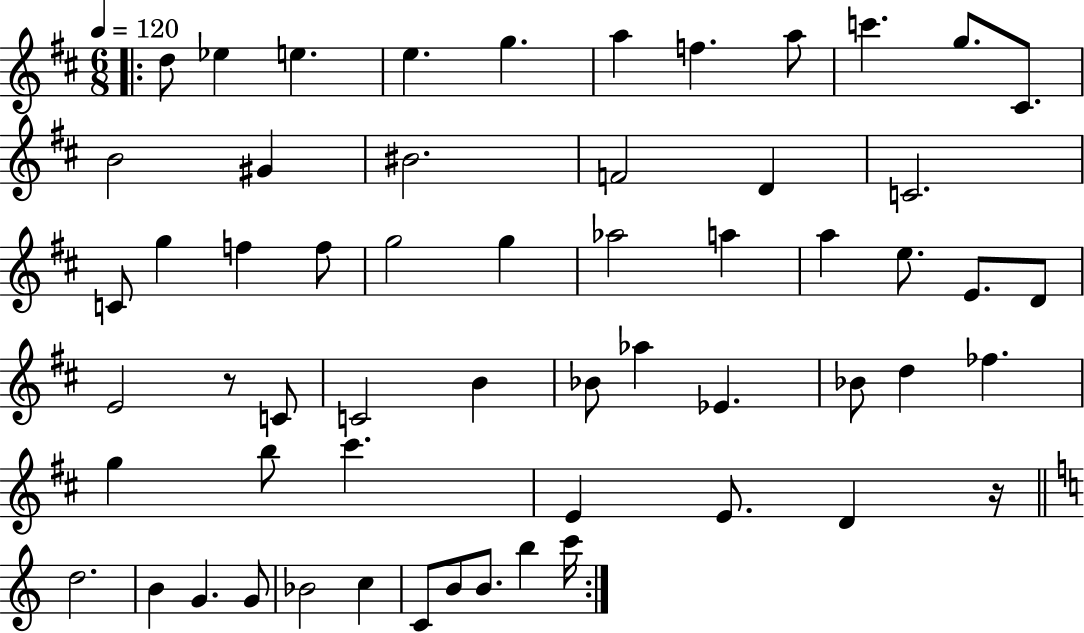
{
  \clef treble
  \numericTimeSignature
  \time 6/8
  \key d \major
  \tempo 4 = 120
  \repeat volta 2 { \bar ".|:" d''8 ees''4 e''4. | e''4. g''4. | a''4 f''4. a''8 | c'''4. g''8. cis'8. | \break b'2 gis'4 | bis'2. | f'2 d'4 | c'2. | \break c'8 g''4 f''4 f''8 | g''2 g''4 | aes''2 a''4 | a''4 e''8. e'8. d'8 | \break e'2 r8 c'8 | c'2 b'4 | bes'8 aes''4 ees'4. | bes'8 d''4 fes''4. | \break g''4 b''8 cis'''4. | e'4 e'8. d'4 r16 | \bar "||" \break \key c \major d''2. | b'4 g'4. g'8 | bes'2 c''4 | c'8 b'8 b'8. b''4 c'''16 | \break }
}